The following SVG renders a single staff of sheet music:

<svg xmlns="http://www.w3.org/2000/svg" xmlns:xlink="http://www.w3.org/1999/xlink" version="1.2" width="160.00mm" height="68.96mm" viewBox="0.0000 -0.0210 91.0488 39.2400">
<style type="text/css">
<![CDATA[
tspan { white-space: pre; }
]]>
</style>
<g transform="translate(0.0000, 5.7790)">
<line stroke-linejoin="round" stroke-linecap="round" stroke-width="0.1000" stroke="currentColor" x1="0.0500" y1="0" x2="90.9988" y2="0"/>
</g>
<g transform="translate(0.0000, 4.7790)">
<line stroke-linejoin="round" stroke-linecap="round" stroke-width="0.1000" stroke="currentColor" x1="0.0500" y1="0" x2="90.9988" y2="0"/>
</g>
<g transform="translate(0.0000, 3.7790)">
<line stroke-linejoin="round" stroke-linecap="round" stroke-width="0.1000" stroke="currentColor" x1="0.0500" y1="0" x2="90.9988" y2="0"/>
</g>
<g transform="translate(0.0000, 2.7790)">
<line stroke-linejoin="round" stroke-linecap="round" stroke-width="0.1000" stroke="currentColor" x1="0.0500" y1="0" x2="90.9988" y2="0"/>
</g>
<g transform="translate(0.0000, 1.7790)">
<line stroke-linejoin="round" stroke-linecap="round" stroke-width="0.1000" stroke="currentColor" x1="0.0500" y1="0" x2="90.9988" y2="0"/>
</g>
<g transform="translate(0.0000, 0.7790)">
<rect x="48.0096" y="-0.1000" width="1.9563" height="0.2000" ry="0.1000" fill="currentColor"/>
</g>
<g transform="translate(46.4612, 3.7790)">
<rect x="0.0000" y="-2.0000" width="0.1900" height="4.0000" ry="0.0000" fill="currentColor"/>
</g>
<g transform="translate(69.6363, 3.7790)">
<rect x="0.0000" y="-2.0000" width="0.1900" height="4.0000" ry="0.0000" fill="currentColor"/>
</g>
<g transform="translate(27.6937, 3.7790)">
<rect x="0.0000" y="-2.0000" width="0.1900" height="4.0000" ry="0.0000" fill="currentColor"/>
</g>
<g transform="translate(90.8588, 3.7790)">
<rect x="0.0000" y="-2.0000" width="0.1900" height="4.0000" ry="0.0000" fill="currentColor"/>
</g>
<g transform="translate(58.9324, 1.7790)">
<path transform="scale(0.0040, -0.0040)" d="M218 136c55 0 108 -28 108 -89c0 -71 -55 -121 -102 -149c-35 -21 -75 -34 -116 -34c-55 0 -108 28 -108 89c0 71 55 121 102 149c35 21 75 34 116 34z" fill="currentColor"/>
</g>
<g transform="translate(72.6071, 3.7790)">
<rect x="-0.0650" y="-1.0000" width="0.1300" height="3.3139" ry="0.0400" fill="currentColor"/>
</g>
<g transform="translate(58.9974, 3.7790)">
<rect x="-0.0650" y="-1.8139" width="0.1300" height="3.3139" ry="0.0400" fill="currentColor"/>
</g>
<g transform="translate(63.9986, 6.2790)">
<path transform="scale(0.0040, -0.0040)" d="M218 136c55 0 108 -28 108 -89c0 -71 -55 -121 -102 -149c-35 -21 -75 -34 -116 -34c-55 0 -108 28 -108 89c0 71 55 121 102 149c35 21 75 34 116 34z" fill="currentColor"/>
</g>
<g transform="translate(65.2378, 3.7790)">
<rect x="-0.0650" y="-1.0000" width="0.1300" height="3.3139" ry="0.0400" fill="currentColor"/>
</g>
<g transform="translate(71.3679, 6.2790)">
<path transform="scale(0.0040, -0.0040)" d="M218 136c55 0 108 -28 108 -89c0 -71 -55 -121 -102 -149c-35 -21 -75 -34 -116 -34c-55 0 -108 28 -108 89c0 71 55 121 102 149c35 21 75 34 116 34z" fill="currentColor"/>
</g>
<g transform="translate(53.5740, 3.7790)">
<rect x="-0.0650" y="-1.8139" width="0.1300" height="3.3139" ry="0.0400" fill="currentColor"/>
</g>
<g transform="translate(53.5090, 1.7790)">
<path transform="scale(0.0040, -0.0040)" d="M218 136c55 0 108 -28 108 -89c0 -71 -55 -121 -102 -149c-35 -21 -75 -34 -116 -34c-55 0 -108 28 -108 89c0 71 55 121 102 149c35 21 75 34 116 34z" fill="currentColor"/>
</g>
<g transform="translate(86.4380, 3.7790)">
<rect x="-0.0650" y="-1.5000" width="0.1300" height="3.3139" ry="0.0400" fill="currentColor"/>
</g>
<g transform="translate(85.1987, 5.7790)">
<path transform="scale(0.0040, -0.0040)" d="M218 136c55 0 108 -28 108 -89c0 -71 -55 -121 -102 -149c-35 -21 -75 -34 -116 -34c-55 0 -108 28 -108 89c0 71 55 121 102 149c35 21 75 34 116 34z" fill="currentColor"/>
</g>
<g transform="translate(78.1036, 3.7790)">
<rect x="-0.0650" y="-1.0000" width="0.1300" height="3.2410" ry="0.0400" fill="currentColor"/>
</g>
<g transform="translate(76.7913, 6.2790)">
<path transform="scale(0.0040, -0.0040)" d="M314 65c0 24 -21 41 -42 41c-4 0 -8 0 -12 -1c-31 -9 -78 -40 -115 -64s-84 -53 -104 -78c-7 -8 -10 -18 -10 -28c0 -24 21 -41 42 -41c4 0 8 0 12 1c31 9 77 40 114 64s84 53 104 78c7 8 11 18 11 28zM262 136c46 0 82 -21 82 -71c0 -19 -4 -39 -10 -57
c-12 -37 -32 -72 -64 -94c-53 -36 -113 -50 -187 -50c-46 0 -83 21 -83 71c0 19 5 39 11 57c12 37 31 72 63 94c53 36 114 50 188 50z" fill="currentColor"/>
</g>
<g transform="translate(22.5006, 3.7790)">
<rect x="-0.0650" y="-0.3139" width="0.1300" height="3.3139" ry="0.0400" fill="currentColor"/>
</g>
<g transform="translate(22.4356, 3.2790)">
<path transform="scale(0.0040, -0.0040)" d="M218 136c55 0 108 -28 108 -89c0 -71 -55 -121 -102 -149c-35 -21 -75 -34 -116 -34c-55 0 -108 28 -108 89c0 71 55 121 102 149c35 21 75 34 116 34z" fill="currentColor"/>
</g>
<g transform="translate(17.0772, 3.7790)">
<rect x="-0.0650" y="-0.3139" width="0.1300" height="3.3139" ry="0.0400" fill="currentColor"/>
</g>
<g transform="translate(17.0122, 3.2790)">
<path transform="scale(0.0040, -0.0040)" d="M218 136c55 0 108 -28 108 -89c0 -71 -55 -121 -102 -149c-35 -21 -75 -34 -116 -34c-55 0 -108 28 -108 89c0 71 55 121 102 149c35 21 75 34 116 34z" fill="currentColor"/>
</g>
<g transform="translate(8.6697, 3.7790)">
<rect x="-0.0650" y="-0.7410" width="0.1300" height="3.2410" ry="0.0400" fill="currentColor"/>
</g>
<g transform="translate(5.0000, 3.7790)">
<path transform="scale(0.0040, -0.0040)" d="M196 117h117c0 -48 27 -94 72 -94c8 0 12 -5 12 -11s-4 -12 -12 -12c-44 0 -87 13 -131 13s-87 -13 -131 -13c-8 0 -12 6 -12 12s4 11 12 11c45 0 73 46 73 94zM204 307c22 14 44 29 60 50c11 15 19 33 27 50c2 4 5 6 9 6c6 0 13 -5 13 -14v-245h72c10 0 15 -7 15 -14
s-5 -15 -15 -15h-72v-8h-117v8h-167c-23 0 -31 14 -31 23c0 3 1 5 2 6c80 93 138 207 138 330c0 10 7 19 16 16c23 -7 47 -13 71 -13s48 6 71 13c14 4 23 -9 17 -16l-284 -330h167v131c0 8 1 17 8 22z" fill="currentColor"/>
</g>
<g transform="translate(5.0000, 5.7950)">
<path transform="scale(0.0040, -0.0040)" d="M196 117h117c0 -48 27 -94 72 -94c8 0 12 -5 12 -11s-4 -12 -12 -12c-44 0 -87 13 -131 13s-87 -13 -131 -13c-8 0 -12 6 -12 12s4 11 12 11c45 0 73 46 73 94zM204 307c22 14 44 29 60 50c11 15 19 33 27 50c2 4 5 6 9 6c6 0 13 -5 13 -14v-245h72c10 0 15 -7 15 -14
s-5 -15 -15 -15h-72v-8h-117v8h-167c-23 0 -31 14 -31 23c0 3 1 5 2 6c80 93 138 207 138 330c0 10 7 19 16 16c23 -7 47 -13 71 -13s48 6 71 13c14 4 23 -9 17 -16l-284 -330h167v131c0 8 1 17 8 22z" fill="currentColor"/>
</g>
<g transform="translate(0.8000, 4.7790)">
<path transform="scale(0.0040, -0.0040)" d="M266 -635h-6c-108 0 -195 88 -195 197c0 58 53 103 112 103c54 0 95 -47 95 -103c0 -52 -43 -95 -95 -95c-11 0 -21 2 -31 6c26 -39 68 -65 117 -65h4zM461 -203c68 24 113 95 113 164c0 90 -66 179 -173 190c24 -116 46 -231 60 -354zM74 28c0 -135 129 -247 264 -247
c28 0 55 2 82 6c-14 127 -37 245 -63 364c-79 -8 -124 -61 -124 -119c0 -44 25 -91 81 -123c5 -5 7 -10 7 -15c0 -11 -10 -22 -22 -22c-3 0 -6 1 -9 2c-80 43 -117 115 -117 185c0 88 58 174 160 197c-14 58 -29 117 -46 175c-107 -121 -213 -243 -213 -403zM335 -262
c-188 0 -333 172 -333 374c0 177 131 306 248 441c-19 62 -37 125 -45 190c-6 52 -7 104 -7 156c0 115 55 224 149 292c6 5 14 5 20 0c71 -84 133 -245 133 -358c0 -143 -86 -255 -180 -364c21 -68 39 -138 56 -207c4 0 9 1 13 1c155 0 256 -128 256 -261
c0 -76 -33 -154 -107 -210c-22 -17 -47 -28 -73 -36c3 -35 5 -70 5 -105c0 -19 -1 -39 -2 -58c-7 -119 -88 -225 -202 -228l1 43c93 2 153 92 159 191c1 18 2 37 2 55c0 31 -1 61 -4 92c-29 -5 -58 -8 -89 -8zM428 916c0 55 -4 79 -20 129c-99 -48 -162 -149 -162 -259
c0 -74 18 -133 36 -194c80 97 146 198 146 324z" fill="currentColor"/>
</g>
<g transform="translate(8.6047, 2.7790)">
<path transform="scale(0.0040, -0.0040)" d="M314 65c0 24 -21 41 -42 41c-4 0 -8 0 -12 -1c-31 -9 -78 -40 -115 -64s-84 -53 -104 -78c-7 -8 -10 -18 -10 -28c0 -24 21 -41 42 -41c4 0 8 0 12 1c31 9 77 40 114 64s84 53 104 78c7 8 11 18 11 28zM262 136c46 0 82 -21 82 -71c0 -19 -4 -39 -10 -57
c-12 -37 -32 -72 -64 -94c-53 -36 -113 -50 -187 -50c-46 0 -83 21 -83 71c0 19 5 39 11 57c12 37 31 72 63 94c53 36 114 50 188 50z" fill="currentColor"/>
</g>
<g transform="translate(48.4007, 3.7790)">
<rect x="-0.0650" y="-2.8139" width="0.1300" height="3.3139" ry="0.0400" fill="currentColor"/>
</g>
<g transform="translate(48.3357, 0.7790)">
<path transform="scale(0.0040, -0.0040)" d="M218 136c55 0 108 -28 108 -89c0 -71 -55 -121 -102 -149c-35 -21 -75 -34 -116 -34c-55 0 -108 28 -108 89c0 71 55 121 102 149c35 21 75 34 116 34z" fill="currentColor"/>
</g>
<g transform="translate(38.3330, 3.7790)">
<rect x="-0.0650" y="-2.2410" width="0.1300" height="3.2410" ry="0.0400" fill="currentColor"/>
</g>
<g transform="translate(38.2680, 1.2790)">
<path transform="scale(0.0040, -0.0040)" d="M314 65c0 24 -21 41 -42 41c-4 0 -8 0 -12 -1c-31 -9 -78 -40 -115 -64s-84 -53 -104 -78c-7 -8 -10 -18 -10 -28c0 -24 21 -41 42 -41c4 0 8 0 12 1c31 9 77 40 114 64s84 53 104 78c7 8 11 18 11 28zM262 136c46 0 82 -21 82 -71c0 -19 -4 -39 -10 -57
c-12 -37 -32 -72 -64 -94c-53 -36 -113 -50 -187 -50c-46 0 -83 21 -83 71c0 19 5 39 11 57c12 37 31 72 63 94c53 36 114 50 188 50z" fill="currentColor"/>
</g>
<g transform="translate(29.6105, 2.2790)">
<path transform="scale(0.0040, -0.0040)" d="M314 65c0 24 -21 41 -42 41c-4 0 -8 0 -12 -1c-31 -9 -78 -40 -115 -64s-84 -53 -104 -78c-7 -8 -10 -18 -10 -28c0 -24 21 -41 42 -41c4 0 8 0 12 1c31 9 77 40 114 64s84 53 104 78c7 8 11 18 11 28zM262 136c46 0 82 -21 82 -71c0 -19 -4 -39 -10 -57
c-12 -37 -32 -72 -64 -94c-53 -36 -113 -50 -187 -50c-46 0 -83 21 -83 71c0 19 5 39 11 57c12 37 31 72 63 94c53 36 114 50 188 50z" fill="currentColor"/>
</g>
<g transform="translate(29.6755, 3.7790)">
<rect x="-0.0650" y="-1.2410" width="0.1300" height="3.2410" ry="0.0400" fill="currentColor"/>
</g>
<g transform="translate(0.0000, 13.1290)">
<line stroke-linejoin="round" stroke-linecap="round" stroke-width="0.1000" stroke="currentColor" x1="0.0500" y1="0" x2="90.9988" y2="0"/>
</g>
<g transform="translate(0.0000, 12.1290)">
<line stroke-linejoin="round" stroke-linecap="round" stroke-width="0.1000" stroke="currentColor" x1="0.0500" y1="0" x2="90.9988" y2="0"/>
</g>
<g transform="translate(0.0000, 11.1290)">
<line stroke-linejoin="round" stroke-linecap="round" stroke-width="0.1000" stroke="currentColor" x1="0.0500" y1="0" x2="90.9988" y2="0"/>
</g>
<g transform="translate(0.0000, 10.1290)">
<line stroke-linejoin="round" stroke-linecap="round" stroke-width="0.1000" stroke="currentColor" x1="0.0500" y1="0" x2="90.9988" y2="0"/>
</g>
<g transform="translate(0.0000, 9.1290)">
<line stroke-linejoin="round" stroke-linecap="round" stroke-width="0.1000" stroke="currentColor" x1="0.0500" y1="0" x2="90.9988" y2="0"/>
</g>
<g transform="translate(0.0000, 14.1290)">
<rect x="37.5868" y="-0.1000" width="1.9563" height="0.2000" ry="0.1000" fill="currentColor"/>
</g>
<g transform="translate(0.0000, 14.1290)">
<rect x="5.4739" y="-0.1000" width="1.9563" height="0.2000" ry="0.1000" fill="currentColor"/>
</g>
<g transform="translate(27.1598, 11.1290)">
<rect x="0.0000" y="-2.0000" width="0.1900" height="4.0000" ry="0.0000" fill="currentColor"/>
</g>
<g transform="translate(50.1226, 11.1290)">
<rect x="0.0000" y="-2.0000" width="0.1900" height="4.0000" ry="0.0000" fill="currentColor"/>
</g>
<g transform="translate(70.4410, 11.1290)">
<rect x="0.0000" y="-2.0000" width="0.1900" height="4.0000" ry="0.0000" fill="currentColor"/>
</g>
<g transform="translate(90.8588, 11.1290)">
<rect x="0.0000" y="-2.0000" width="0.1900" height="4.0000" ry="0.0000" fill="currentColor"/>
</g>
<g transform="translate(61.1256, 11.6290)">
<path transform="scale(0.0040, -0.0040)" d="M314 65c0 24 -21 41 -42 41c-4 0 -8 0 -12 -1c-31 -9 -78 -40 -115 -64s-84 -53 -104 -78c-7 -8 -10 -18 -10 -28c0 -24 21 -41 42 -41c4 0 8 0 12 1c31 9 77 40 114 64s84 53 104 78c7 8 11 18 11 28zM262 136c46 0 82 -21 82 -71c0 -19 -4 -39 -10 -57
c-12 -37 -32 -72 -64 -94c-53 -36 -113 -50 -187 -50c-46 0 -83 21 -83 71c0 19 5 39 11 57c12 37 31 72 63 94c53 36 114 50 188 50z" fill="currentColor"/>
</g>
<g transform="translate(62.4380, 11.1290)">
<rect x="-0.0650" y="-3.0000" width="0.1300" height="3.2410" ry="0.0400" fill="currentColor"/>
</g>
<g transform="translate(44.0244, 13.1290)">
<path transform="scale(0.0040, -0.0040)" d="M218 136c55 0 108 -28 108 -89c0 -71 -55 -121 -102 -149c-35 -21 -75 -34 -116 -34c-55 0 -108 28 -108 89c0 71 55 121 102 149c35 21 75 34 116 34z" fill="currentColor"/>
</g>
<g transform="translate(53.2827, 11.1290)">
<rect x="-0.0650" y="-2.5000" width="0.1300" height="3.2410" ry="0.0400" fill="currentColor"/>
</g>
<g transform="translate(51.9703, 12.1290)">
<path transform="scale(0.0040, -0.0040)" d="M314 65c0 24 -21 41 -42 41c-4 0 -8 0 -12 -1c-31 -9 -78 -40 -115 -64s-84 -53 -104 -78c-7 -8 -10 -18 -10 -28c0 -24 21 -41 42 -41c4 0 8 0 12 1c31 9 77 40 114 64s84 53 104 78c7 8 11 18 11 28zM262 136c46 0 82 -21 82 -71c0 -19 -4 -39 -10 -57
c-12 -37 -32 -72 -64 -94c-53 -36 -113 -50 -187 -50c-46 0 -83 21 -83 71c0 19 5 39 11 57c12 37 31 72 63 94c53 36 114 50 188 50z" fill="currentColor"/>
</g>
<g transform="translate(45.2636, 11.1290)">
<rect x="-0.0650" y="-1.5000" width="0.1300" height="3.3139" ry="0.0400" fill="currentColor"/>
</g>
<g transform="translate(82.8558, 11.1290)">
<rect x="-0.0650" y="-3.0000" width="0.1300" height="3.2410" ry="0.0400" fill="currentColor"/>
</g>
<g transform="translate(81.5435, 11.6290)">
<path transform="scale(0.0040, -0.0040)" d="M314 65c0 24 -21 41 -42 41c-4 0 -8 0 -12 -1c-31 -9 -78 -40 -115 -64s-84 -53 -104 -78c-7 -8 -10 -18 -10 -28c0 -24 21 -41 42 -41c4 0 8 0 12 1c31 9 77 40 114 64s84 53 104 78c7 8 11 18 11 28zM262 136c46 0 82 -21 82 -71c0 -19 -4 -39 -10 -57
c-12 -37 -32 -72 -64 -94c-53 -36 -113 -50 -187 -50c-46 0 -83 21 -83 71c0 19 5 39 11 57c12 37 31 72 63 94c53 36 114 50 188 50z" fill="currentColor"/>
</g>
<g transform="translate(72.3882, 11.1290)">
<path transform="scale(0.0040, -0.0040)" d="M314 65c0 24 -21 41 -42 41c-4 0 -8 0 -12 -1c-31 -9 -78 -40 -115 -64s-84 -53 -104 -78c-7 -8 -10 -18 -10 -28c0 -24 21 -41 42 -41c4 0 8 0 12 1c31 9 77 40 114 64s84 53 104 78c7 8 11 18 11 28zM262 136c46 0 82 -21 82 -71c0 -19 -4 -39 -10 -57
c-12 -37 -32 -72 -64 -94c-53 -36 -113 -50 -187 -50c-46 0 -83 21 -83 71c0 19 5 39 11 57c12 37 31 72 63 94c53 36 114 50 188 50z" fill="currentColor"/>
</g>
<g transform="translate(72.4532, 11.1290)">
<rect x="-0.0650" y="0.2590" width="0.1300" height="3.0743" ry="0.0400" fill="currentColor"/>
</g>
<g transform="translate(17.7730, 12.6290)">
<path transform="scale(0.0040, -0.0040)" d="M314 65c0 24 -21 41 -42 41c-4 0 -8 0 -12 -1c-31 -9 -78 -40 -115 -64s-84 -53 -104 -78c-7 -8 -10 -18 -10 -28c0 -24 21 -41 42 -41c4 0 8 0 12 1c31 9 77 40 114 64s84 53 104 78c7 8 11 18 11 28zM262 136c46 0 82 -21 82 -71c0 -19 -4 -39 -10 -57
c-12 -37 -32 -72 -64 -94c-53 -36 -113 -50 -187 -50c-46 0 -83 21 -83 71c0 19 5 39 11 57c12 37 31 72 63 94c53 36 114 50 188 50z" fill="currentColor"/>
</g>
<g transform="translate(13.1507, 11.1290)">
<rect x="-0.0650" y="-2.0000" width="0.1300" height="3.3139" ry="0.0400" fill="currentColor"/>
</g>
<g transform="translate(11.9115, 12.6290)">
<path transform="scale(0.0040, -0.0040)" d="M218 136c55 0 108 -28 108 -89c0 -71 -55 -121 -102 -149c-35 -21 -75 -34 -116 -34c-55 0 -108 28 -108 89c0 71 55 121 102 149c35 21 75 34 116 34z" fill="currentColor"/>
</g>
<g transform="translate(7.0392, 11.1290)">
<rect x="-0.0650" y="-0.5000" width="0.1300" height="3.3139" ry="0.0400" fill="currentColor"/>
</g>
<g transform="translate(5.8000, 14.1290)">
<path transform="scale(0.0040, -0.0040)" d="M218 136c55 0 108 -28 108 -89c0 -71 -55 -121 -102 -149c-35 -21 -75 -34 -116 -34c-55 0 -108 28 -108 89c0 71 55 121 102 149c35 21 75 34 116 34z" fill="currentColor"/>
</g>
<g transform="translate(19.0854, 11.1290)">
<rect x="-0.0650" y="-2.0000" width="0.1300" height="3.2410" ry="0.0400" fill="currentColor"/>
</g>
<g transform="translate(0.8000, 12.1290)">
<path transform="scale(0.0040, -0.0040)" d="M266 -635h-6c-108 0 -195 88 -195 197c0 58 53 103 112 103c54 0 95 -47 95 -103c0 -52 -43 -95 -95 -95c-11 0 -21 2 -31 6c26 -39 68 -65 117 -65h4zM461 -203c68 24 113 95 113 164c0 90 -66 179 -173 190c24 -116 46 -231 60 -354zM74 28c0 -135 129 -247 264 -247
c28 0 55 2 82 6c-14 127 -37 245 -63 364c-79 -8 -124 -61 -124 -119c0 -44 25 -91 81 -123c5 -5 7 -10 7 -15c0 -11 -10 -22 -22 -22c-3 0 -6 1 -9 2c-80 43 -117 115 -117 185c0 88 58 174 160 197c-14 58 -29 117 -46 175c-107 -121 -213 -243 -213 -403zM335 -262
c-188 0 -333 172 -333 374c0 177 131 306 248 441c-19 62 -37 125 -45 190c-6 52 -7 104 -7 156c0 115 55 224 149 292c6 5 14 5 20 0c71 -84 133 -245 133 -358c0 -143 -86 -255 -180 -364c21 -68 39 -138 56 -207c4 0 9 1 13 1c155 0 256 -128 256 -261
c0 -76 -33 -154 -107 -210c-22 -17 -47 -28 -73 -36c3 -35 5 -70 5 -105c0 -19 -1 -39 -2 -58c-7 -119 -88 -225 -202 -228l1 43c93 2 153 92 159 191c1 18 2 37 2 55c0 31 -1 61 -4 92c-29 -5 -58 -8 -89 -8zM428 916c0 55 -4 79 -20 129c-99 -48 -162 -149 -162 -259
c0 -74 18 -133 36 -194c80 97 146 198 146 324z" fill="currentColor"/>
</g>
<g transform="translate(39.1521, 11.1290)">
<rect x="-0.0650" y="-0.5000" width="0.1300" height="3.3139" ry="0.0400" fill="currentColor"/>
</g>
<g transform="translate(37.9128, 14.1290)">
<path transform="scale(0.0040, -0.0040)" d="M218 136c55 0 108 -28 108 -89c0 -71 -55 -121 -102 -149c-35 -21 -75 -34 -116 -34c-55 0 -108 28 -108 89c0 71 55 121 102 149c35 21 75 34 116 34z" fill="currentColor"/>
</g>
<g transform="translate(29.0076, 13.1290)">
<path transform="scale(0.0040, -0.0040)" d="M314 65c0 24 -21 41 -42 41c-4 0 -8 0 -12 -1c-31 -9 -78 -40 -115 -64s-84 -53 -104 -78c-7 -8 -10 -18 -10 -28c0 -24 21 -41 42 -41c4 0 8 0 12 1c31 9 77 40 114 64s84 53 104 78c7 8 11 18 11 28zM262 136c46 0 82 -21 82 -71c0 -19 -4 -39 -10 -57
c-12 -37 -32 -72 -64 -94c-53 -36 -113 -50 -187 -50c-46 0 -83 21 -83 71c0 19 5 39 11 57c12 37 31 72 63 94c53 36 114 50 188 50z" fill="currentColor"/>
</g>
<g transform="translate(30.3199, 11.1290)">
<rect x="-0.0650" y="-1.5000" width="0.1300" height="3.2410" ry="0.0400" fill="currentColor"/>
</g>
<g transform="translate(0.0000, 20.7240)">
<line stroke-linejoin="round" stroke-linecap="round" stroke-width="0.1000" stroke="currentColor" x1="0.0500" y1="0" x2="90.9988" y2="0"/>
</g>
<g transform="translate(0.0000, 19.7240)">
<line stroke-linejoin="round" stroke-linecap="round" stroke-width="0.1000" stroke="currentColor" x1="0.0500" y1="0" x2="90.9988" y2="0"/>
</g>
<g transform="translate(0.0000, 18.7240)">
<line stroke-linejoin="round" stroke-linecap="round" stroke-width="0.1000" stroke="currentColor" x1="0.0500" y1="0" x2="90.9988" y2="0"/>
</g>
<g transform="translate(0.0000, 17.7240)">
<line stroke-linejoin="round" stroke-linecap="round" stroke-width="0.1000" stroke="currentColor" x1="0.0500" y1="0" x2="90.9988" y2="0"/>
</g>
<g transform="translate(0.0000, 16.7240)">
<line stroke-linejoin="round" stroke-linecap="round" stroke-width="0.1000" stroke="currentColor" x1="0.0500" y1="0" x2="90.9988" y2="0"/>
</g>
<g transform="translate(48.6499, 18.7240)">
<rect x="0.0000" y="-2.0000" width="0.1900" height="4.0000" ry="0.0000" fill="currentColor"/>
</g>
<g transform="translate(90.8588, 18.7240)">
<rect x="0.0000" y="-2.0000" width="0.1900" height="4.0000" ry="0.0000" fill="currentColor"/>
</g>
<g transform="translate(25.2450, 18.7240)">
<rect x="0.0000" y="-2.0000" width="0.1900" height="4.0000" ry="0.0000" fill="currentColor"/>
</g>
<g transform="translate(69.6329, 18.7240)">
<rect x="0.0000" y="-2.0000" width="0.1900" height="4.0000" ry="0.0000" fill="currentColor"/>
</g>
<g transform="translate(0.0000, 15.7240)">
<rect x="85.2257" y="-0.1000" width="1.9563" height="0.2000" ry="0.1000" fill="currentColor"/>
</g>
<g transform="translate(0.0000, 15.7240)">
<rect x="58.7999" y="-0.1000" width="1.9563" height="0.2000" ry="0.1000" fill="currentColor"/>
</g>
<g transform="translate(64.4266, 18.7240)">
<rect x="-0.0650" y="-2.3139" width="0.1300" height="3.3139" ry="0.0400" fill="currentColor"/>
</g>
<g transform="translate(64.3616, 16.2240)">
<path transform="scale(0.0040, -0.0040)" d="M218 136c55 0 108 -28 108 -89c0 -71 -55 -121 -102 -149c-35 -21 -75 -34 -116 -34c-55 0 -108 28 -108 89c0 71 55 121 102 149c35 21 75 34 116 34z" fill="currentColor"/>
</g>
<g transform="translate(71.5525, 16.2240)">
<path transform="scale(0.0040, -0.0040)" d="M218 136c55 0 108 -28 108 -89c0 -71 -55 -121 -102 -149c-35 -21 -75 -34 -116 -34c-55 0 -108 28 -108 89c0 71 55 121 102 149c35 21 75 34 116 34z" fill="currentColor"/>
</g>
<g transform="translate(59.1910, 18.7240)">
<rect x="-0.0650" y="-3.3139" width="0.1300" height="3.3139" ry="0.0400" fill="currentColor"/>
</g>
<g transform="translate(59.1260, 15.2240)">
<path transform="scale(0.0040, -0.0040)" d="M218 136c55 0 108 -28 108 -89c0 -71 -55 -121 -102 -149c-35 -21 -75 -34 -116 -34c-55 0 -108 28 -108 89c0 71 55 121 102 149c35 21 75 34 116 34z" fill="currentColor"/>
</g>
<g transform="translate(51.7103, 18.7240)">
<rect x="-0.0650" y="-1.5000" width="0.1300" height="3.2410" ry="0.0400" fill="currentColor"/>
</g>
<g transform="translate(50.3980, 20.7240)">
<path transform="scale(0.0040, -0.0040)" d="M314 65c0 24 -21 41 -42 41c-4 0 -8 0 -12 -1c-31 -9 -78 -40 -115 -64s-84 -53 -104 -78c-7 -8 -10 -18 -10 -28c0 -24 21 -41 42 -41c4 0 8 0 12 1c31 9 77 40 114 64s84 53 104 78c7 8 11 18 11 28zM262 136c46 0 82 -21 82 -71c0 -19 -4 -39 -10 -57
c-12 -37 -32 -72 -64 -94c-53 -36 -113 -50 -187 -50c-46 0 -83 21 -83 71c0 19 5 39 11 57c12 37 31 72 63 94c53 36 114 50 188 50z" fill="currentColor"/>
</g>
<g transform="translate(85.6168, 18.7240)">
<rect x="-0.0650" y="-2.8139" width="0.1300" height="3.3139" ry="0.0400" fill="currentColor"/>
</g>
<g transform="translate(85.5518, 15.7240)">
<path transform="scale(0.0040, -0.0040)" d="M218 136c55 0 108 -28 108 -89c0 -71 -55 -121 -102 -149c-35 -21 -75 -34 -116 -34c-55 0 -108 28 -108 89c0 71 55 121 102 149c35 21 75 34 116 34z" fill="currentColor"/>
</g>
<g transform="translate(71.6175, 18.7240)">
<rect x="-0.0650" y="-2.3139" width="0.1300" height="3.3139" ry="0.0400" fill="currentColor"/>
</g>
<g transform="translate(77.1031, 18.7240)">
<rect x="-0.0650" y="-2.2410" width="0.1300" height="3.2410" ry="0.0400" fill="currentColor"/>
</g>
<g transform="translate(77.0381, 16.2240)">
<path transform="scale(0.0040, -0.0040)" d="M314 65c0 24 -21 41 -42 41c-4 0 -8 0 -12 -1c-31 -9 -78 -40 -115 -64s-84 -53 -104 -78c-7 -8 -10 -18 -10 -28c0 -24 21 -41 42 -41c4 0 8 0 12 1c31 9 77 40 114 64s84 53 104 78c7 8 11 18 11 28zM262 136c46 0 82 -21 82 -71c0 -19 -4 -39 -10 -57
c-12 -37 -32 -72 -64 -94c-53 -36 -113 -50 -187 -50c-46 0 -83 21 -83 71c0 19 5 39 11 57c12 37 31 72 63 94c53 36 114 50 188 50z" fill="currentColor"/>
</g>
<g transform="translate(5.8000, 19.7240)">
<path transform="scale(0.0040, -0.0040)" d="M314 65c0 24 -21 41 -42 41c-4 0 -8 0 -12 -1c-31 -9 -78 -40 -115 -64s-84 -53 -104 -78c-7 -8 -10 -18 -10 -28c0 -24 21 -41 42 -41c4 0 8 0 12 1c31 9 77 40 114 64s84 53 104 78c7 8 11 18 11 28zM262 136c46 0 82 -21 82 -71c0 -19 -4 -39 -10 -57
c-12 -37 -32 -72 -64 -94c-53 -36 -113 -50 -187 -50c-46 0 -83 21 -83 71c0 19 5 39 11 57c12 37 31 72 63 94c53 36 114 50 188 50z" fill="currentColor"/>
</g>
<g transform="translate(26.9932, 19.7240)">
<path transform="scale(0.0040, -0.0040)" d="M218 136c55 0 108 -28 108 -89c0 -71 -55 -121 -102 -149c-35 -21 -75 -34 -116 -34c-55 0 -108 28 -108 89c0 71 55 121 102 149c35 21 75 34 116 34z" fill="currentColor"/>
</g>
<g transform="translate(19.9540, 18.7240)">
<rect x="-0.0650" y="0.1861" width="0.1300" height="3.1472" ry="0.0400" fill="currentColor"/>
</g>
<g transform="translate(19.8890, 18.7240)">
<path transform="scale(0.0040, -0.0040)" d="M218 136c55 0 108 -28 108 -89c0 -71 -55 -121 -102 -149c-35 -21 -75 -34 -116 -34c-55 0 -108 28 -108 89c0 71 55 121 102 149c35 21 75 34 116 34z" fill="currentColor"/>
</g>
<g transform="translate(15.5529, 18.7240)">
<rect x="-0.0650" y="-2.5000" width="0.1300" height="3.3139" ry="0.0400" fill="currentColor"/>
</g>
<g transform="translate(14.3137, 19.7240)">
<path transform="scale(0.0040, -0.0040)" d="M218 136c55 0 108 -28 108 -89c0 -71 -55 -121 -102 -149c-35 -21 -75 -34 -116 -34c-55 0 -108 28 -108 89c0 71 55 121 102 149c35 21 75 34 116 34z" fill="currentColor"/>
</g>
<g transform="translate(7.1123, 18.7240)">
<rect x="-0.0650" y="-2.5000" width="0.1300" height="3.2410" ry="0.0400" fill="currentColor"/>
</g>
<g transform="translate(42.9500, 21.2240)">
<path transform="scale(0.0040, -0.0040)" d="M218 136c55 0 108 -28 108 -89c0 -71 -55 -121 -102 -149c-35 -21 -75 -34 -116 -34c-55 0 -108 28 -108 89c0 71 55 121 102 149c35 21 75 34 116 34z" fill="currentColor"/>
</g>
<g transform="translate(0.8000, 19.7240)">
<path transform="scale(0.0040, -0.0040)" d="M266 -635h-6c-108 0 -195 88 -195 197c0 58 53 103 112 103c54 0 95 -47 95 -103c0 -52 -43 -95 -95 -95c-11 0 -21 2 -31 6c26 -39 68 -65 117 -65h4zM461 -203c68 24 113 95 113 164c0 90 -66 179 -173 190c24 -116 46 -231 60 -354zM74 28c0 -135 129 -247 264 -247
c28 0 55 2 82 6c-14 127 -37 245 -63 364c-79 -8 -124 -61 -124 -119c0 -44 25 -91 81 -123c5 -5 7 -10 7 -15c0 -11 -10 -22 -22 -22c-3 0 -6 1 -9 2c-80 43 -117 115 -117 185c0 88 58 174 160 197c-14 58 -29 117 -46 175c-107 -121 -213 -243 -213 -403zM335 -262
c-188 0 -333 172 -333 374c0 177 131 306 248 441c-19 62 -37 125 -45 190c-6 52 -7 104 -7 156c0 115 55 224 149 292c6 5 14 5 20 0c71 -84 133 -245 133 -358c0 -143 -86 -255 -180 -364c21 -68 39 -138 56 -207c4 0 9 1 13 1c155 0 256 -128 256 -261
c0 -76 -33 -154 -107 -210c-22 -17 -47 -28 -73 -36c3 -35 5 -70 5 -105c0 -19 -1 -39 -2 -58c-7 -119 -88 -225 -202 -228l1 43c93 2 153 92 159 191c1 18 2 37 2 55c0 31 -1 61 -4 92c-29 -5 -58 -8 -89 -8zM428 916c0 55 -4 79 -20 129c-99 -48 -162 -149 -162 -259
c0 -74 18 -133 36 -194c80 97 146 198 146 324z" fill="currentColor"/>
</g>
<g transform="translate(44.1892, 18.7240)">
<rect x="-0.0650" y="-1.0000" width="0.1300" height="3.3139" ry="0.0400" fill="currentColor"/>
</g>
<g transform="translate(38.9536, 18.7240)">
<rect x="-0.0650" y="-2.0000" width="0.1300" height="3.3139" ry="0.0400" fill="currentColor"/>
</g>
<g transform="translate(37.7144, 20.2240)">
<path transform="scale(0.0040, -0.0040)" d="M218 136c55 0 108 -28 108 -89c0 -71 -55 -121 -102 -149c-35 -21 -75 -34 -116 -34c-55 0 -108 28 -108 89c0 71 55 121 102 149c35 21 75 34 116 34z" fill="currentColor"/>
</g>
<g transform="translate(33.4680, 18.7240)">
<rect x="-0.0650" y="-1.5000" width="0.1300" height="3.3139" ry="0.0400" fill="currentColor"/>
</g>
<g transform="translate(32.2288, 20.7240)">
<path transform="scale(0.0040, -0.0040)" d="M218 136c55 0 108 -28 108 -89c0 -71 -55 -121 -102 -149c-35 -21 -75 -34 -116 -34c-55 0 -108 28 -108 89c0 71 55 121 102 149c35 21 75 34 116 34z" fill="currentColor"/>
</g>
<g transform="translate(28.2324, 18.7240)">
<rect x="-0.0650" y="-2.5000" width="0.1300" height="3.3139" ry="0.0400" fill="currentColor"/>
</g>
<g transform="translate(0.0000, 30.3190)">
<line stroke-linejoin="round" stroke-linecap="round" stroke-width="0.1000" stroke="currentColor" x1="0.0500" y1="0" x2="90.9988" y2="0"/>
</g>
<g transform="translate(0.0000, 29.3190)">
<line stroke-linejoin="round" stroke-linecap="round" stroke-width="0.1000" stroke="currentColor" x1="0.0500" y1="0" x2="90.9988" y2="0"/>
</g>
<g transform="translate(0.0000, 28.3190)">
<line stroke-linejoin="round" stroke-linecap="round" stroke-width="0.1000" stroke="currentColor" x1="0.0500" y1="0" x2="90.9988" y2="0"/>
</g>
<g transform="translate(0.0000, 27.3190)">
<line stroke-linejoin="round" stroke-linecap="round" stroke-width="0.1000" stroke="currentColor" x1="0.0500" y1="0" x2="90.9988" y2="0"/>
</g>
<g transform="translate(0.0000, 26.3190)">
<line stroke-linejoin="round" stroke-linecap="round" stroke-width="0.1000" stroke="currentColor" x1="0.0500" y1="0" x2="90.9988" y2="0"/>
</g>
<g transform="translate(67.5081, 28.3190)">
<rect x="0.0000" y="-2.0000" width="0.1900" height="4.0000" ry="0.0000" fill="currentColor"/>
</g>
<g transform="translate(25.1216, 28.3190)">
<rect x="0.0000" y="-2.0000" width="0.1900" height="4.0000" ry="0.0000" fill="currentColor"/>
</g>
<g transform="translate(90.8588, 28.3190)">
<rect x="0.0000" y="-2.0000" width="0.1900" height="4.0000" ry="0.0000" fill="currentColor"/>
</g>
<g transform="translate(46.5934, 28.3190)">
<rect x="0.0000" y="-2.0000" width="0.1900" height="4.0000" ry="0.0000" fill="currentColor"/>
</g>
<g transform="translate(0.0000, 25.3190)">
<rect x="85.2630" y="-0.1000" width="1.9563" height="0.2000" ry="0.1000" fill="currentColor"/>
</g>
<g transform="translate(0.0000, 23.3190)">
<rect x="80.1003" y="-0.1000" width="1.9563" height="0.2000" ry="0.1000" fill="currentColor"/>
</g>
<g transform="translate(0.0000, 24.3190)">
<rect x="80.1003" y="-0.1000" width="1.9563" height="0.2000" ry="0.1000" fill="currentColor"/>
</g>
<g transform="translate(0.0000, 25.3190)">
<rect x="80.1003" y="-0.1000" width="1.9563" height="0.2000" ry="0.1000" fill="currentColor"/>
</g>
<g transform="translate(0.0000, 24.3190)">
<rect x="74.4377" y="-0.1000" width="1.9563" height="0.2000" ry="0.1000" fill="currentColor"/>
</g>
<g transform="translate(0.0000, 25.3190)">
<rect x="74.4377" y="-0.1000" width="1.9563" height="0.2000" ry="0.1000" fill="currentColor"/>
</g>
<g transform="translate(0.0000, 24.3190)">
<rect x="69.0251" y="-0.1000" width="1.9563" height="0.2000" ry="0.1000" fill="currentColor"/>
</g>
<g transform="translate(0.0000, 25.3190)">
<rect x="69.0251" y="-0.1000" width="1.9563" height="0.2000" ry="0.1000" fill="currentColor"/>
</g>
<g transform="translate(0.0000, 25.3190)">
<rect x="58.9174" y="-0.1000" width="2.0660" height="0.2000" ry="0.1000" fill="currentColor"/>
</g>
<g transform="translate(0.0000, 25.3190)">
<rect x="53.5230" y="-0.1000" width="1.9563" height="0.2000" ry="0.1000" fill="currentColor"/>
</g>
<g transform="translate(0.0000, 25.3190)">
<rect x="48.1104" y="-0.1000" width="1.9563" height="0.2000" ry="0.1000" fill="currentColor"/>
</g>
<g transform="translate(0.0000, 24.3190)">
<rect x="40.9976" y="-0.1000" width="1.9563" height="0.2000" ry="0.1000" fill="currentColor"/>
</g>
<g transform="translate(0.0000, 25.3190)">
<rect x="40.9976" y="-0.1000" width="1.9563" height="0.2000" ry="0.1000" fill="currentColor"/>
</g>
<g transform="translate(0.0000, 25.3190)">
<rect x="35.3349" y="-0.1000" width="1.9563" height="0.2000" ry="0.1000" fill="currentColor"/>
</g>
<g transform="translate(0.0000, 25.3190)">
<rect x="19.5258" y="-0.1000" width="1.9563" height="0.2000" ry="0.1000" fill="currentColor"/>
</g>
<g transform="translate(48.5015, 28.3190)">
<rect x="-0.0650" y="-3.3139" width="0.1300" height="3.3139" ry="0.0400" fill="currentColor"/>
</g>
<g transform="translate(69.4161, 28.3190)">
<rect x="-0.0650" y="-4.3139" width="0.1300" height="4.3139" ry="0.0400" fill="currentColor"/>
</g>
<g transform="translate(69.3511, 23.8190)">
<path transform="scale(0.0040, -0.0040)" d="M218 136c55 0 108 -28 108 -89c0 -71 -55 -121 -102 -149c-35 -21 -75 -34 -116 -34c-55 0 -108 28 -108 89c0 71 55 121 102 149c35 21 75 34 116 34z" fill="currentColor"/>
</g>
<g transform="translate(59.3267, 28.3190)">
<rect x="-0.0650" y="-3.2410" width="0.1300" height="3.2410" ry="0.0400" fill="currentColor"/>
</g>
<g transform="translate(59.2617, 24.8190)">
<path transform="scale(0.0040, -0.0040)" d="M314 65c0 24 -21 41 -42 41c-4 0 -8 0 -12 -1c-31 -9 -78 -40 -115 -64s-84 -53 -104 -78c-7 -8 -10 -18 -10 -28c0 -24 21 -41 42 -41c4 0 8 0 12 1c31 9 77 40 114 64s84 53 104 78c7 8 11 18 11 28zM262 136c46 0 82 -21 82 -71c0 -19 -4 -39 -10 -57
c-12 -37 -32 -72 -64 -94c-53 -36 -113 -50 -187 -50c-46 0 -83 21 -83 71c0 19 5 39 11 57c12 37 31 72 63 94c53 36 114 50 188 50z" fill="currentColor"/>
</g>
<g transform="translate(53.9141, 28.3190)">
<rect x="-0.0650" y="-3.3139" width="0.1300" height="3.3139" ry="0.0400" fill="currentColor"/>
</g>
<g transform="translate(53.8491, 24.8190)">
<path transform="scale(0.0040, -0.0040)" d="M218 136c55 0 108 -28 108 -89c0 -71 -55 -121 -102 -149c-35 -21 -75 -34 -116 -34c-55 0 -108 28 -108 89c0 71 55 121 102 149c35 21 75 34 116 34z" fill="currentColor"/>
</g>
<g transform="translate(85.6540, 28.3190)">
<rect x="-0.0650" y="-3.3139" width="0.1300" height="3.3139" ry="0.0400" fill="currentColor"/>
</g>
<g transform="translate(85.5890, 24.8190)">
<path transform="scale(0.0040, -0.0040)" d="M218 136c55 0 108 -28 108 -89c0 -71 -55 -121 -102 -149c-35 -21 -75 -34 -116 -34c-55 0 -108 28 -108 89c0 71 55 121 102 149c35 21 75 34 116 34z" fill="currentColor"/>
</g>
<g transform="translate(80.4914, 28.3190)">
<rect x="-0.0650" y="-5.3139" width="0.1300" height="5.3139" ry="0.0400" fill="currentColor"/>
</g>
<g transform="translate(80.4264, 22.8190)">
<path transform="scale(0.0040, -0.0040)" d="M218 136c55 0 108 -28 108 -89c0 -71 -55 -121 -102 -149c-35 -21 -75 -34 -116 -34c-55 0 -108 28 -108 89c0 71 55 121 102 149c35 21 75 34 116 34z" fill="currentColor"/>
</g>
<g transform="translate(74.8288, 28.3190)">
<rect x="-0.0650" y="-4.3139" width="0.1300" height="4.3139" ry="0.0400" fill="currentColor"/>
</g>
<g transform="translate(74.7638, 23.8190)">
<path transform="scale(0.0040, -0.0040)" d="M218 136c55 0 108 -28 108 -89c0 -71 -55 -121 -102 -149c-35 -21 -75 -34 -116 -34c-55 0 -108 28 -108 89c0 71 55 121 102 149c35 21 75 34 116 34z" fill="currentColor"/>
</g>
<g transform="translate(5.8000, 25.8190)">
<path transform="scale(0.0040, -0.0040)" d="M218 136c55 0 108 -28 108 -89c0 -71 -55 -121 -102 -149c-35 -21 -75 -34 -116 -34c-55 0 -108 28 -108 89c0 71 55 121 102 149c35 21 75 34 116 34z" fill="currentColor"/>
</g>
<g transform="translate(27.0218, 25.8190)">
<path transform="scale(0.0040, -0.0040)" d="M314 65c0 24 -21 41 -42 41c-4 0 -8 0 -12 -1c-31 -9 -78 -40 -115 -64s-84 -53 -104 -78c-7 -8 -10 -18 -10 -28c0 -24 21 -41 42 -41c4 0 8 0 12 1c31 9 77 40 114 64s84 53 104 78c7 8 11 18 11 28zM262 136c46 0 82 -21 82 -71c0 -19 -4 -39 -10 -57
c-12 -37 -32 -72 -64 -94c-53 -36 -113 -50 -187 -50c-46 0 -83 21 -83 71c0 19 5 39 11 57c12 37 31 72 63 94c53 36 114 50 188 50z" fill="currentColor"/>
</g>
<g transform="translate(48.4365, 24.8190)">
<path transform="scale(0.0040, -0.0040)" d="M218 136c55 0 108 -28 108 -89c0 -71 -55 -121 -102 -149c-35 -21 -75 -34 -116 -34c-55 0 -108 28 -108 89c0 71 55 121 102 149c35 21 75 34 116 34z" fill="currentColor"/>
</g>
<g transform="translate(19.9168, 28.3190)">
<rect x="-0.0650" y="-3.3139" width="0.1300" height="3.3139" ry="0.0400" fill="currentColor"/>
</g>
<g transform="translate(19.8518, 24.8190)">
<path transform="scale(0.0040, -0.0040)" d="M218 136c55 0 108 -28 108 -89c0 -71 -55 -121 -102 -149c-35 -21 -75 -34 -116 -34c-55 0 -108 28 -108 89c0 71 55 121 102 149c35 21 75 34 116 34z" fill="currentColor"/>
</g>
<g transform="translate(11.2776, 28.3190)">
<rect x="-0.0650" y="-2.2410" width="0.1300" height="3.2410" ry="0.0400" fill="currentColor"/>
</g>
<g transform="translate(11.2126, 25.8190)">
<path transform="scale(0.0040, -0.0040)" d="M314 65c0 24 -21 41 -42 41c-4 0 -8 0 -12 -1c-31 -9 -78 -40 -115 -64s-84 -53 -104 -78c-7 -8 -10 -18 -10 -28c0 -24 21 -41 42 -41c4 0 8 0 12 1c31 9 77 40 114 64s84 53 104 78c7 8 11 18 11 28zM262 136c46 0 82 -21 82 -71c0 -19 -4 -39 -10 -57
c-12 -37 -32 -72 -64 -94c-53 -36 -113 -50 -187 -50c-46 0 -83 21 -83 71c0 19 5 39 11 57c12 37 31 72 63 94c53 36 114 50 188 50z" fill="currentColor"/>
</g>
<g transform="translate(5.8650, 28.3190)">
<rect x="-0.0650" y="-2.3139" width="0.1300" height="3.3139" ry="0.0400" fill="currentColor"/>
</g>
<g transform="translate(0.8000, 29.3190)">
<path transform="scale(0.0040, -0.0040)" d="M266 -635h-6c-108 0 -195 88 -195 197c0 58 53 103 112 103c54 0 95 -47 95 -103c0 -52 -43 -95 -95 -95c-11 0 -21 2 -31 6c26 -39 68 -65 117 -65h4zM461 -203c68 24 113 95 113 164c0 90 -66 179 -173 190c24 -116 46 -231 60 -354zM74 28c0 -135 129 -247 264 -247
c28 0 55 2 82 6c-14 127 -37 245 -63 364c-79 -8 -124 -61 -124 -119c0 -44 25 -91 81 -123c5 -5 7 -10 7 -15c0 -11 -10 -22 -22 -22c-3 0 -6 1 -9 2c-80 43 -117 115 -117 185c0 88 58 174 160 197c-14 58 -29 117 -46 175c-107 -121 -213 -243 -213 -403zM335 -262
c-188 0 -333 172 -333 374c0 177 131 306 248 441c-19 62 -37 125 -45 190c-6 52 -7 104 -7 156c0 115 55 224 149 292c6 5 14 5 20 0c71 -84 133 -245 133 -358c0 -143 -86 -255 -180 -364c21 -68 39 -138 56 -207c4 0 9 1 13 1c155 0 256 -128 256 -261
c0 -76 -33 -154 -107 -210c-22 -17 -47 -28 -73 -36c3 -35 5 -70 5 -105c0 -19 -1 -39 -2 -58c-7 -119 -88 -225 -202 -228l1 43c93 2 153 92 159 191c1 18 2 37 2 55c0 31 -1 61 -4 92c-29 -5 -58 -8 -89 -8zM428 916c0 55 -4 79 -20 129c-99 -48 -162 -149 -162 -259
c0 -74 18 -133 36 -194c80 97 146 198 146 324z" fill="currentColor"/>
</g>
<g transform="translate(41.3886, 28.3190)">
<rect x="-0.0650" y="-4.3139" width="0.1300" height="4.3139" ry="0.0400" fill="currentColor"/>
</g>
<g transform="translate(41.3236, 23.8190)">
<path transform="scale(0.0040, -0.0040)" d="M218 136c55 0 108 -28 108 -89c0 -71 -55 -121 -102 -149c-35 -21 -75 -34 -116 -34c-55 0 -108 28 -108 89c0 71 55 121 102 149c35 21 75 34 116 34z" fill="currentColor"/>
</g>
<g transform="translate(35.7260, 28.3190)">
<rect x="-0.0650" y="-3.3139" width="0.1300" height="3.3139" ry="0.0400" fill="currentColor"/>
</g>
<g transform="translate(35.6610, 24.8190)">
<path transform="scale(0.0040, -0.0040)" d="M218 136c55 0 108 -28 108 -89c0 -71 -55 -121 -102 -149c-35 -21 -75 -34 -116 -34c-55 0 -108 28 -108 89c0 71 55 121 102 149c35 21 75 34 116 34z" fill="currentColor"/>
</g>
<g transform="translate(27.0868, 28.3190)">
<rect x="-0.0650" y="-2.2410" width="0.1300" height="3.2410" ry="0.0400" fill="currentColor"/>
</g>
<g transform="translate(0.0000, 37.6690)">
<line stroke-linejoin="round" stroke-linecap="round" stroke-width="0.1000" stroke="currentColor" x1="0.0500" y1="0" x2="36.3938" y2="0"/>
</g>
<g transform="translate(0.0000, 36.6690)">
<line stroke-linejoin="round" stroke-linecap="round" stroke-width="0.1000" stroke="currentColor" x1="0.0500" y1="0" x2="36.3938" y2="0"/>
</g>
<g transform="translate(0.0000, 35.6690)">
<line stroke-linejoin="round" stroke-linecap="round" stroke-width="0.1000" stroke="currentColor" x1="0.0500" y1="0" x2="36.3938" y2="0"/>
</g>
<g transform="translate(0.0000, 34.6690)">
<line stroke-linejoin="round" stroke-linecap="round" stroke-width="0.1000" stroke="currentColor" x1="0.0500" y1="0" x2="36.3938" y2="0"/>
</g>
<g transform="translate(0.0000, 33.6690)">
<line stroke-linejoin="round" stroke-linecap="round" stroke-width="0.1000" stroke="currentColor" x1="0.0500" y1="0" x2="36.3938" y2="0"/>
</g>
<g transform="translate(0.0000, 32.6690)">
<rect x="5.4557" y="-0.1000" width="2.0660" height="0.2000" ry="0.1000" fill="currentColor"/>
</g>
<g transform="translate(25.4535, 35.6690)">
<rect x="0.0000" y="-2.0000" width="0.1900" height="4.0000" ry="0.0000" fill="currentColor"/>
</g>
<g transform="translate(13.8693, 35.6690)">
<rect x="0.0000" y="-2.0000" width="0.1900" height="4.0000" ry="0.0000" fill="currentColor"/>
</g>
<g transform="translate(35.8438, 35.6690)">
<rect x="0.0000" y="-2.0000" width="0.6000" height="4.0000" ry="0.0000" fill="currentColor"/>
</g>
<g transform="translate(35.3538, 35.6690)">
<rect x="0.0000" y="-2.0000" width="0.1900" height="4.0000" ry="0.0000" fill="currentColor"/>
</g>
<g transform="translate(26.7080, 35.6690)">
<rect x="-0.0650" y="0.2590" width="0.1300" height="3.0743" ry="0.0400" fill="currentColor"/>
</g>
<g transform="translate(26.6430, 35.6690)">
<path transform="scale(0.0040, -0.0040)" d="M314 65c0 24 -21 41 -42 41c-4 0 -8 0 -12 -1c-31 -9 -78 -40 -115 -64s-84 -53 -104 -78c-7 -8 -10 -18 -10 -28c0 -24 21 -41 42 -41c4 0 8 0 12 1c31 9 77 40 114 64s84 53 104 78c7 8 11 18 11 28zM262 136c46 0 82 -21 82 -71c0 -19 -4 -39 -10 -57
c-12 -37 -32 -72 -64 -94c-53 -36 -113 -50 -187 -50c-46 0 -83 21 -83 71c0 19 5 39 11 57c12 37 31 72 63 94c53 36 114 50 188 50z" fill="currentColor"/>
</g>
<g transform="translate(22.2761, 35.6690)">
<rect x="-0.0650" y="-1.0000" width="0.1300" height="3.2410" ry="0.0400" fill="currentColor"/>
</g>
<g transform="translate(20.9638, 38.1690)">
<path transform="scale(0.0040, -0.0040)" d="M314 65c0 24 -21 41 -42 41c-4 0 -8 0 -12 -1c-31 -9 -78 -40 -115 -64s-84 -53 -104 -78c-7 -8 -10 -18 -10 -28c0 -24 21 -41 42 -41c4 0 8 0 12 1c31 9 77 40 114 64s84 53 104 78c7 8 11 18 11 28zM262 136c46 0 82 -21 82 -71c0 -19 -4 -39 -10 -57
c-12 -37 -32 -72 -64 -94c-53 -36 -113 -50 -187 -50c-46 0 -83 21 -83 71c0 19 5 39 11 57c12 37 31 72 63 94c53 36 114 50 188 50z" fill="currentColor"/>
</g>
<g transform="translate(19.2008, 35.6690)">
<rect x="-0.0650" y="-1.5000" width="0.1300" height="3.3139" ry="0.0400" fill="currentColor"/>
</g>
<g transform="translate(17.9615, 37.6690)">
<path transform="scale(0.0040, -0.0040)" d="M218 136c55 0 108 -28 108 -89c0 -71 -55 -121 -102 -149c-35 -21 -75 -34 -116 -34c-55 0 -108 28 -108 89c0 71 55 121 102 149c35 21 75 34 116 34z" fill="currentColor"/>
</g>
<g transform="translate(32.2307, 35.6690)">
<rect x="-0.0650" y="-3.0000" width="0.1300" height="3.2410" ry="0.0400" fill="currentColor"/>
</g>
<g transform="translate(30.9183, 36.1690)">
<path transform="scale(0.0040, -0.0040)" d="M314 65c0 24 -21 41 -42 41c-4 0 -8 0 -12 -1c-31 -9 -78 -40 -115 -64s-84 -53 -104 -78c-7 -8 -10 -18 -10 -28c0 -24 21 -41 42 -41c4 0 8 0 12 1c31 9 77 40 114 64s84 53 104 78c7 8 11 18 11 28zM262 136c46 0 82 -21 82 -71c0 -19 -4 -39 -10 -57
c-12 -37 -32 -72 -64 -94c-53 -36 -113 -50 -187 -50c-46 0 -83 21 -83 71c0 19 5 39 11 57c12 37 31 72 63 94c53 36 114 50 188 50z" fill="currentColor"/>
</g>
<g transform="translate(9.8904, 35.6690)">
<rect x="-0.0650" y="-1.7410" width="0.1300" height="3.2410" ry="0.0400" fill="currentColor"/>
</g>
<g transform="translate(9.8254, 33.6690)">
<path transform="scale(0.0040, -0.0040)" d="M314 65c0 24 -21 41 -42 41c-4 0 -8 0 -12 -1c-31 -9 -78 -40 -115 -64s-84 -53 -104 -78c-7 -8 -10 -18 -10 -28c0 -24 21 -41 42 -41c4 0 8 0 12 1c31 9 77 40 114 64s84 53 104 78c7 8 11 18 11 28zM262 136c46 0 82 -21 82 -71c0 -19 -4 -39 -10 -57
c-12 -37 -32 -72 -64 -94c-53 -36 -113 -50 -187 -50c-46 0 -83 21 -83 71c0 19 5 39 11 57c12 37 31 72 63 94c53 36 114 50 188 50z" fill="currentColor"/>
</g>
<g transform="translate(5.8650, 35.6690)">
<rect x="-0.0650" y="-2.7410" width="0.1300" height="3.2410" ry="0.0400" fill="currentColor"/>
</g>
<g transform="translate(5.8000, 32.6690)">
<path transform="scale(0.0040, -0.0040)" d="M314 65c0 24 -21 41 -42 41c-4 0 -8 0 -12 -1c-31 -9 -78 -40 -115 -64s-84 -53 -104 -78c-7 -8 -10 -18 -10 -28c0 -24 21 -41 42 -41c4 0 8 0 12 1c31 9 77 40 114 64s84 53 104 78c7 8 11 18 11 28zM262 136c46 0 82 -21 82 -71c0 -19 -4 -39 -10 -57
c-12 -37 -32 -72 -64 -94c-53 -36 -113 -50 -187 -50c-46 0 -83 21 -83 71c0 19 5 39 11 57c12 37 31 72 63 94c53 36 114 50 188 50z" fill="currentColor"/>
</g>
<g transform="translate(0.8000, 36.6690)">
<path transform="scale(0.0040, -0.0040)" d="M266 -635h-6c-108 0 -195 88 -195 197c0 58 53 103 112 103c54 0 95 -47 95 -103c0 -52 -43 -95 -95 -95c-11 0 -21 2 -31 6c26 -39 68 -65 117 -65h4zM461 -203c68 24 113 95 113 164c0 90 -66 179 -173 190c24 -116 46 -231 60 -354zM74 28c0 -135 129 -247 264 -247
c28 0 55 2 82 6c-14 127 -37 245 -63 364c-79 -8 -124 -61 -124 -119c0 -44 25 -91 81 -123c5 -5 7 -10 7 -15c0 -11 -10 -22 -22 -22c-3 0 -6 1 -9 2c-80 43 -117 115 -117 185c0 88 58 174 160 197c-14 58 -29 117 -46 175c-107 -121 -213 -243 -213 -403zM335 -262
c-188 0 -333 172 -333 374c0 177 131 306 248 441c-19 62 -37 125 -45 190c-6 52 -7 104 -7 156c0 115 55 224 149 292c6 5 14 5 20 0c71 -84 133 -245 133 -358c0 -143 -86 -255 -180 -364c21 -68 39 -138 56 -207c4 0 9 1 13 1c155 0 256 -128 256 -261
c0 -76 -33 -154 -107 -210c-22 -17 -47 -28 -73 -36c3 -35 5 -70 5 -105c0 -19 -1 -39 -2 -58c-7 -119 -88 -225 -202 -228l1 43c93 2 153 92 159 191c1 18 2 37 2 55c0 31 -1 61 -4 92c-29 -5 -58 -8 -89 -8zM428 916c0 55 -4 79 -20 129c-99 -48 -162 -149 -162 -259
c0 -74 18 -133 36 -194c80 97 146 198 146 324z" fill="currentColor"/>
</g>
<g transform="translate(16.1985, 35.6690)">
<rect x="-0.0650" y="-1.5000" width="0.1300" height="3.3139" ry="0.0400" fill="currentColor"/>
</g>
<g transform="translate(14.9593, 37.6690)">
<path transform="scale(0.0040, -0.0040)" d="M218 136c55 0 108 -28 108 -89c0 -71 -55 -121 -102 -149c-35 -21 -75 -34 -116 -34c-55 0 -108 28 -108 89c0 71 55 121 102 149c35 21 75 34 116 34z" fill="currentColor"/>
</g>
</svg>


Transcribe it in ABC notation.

X:1
T:
M:4/4
L:1/8
K:C
d4 c2 c2 | e4 g4 | a2 f2 f2 D2 | D2 D4 E2 |
C2 F2 F4 | E4 C2 E2 | G4 A4 | B4 A4 |
G4 G2 B2 | G2 E2 F2 D2 | E4 b2 g2 | g2 g4 a2 |
g2 g4 b2 | g4 b2 d'2 | b2 b2 b4 | d'2 d'2 f'2 b2 |
a4 f4 | E2 E2 D4 | B4 A4 |]